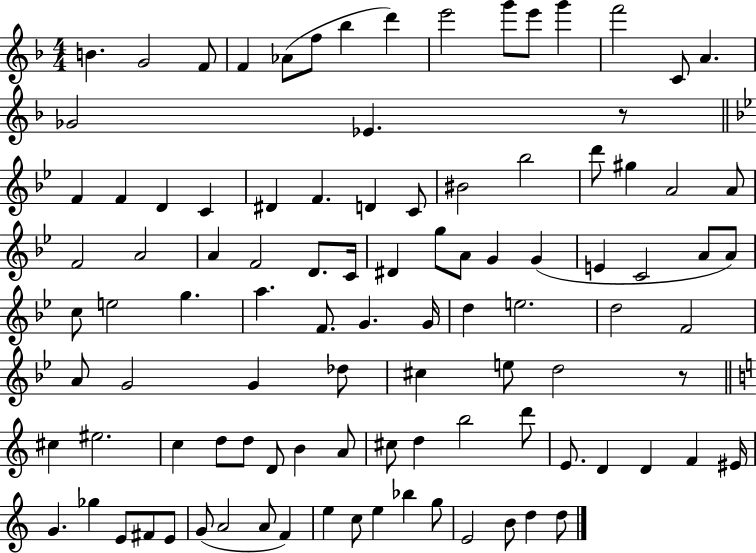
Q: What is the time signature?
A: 4/4